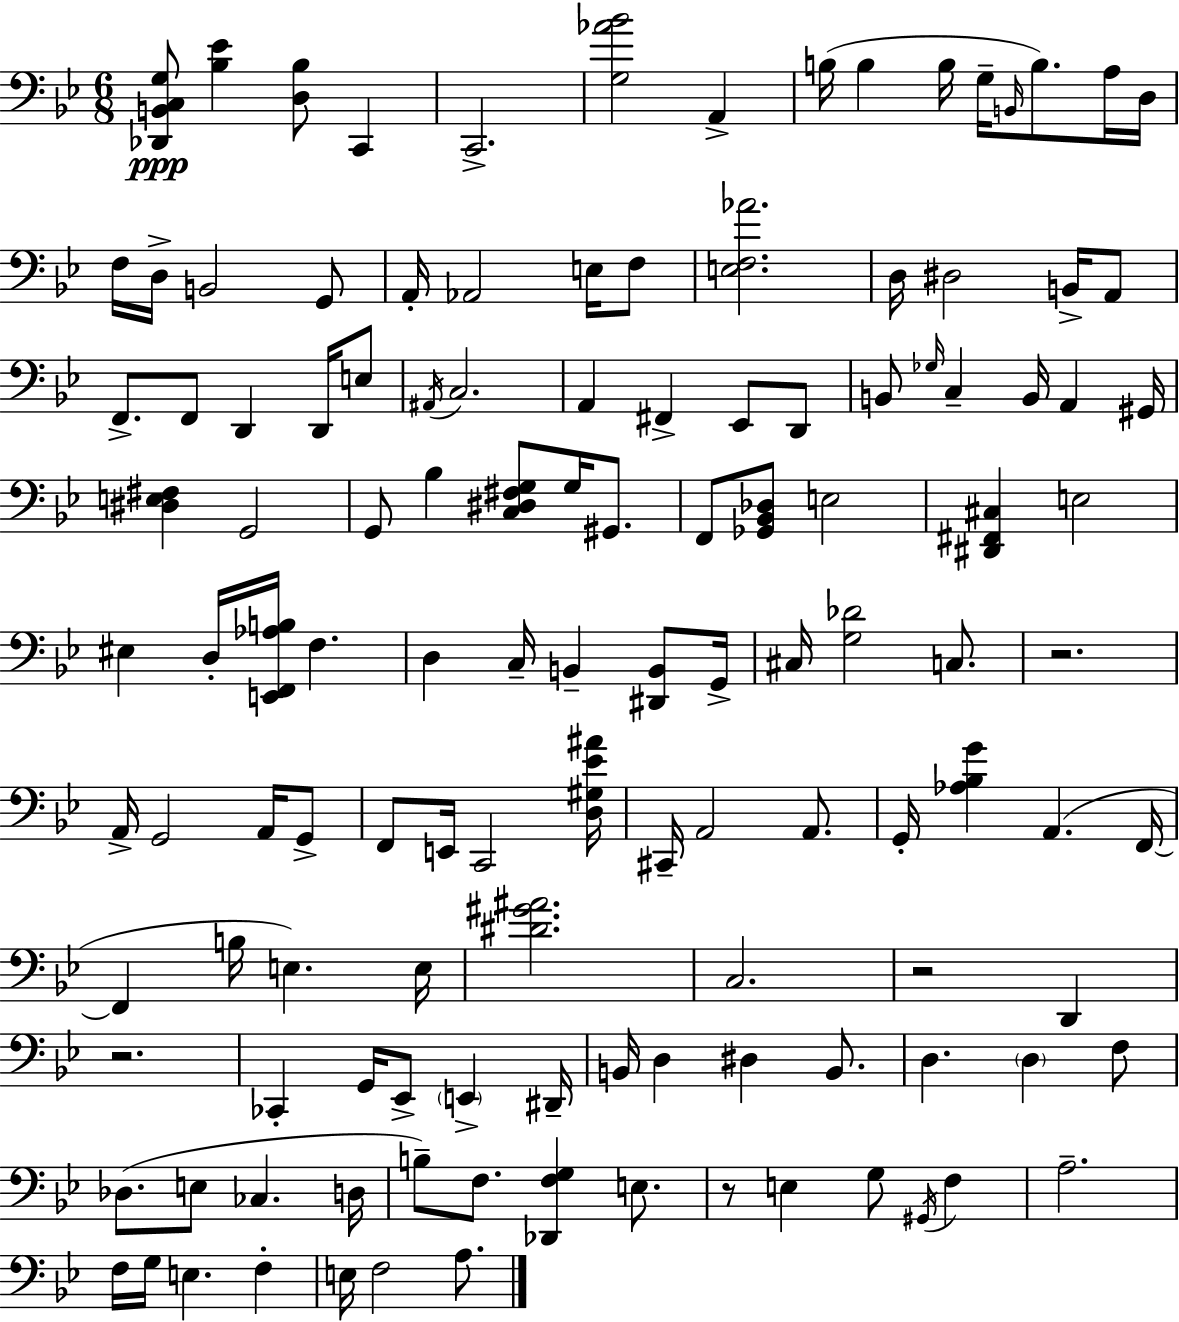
{
  \clef bass
  \numericTimeSignature
  \time 6/8
  \key bes \major
  <des, b, c g>8\ppp <bes ees'>4 <d bes>8 c,4 | c,2.-> | <g aes' bes'>2 a,4-> | b16( b4 b16 g16-- \grace { b,16 } b8.) a16 d16 | \break f16 d16-> b,2 g,8 | a,16-. aes,2 e16 f8 | <e f aes'>2. | d16 dis2 b,16-> a,8 | \break f,8.-> f,8 d,4 d,16 e8 | \acciaccatura { ais,16 } c2. | a,4 fis,4-> ees,8 d,8 | b,8 \grace { ges16 } c4-- b,16 a,4 gis,16 | \break <dis e fis>4 g,2 | g,8 bes4 <c dis fis g>8 g16 gis,8. | f,8 <ges, bes, des>8 e2 | <dis, fis, cis>4 e2 | \break eis4 d16-. <e, f, aes b>16 f4. | d4 c16-- b,4-- <dis, b,>8 g,16-> | cis16 <g des'>2 c8. | r2. | \break a,16-> g,2 a,16 g,8-> | f,8 e,16 c,2 <d gis ees' ais'>16 | cis,16-- a,2 a,8. | g,16-. <aes bes g'>4 a,4.( f,16~ | \break f,4 b16 e4.) e16 | <dis' gis' ais'>2. | c2. | r2 d,4 | \break r2. | ces,4-. g,16 ees,8-> \parenthesize e,4-> dis,16-- | b,16 d4 dis4 b,8. | d4. \parenthesize d4 f8 | \break des8.( e8 ces4. d16 | b8--) f8. <des, f g>4 e8. | r8 e4 g8 \acciaccatura { gis,16 } f4 | a2.-- | \break f16 g16 e4. f4-. | e16 f2 a8. | \bar "|."
}